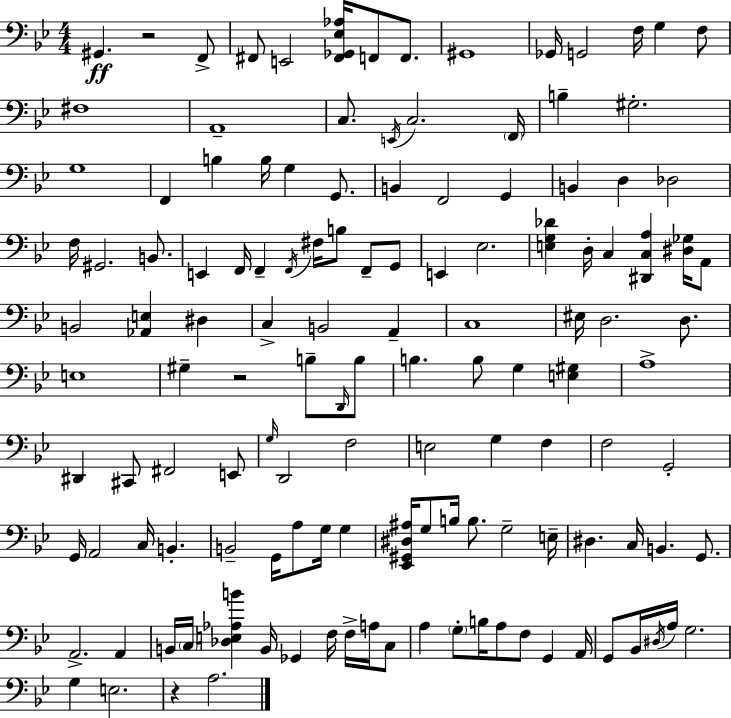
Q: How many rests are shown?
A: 3